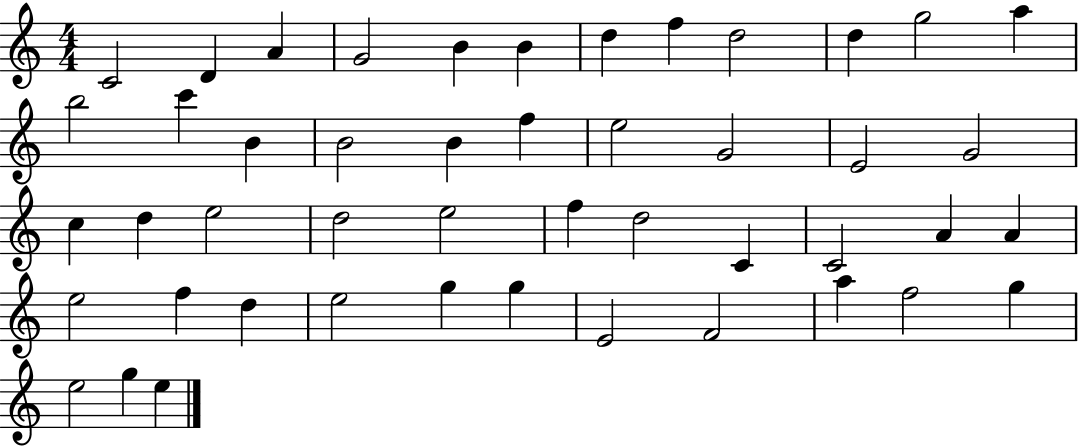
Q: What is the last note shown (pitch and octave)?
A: E5